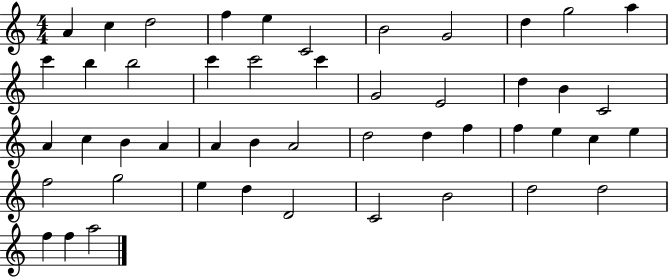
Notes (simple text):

A4/q C5/q D5/h F5/q E5/q C4/h B4/h G4/h D5/q G5/h A5/q C6/q B5/q B5/h C6/q C6/h C6/q G4/h E4/h D5/q B4/q C4/h A4/q C5/q B4/q A4/q A4/q B4/q A4/h D5/h D5/q F5/q F5/q E5/q C5/q E5/q F5/h G5/h E5/q D5/q D4/h C4/h B4/h D5/h D5/h F5/q F5/q A5/h